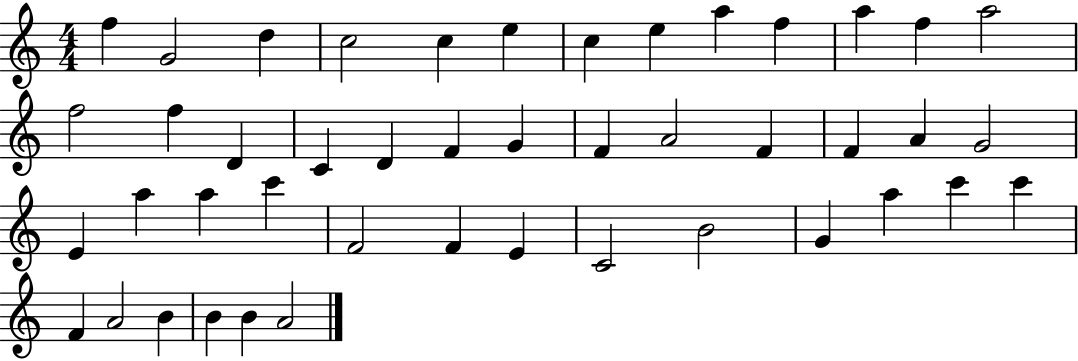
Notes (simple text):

F5/q G4/h D5/q C5/h C5/q E5/q C5/q E5/q A5/q F5/q A5/q F5/q A5/h F5/h F5/q D4/q C4/q D4/q F4/q G4/q F4/q A4/h F4/q F4/q A4/q G4/h E4/q A5/q A5/q C6/q F4/h F4/q E4/q C4/h B4/h G4/q A5/q C6/q C6/q F4/q A4/h B4/q B4/q B4/q A4/h